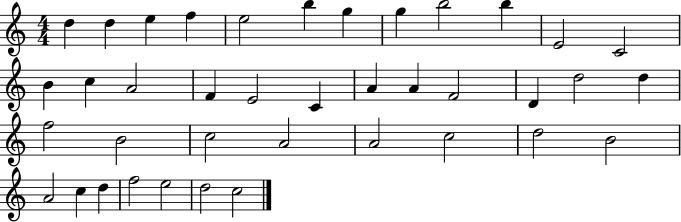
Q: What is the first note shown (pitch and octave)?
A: D5